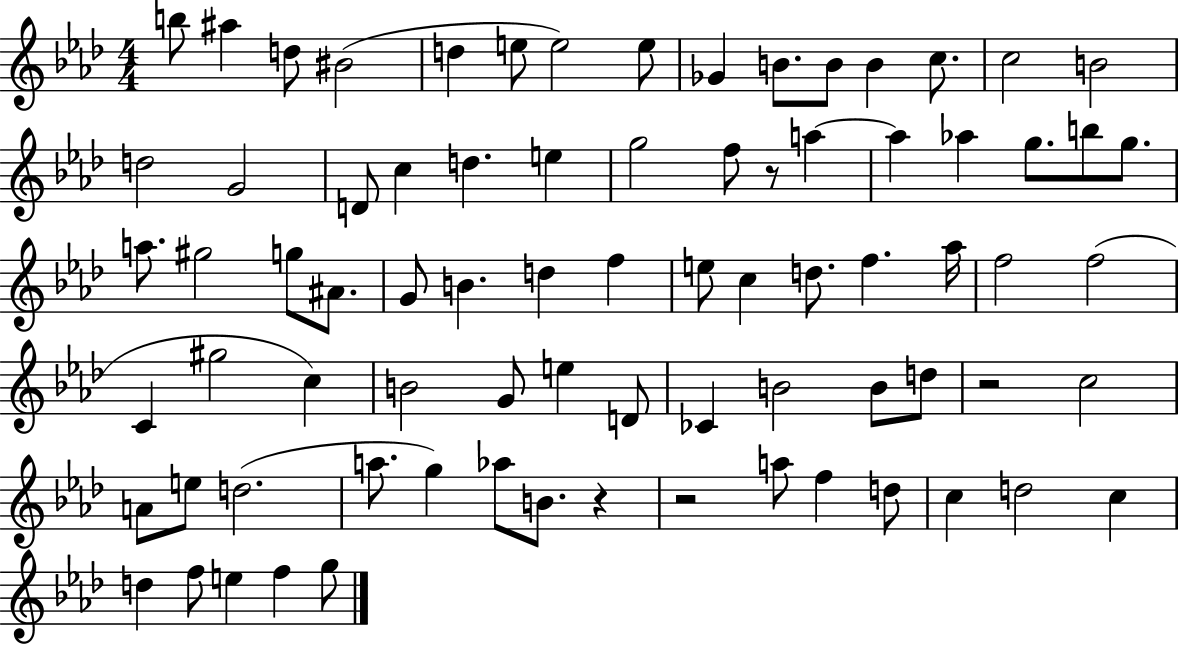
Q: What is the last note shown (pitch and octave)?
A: G5